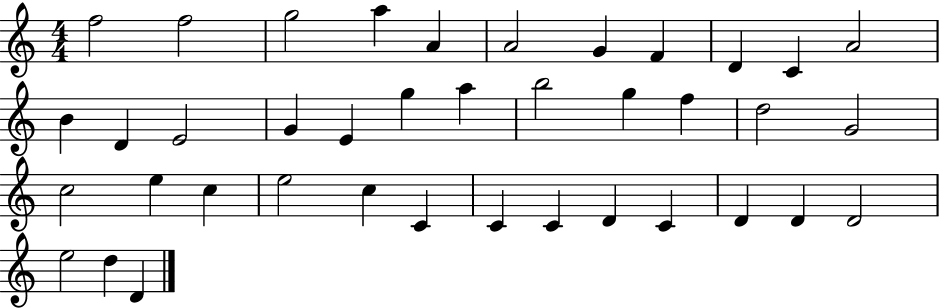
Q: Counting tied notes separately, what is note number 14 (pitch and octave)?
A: E4